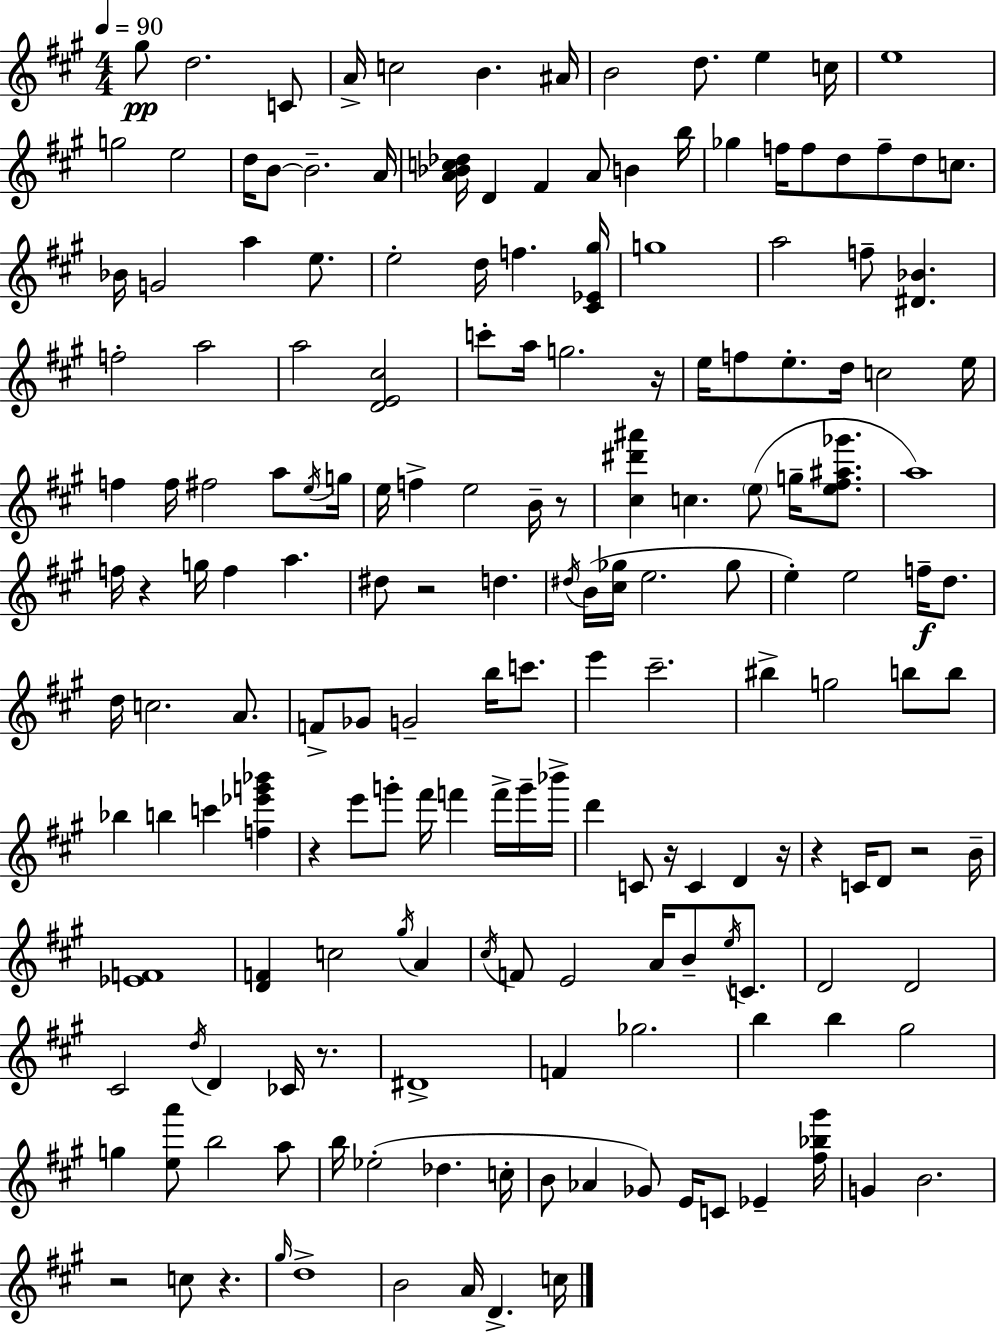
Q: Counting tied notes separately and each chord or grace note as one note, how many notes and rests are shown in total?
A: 179